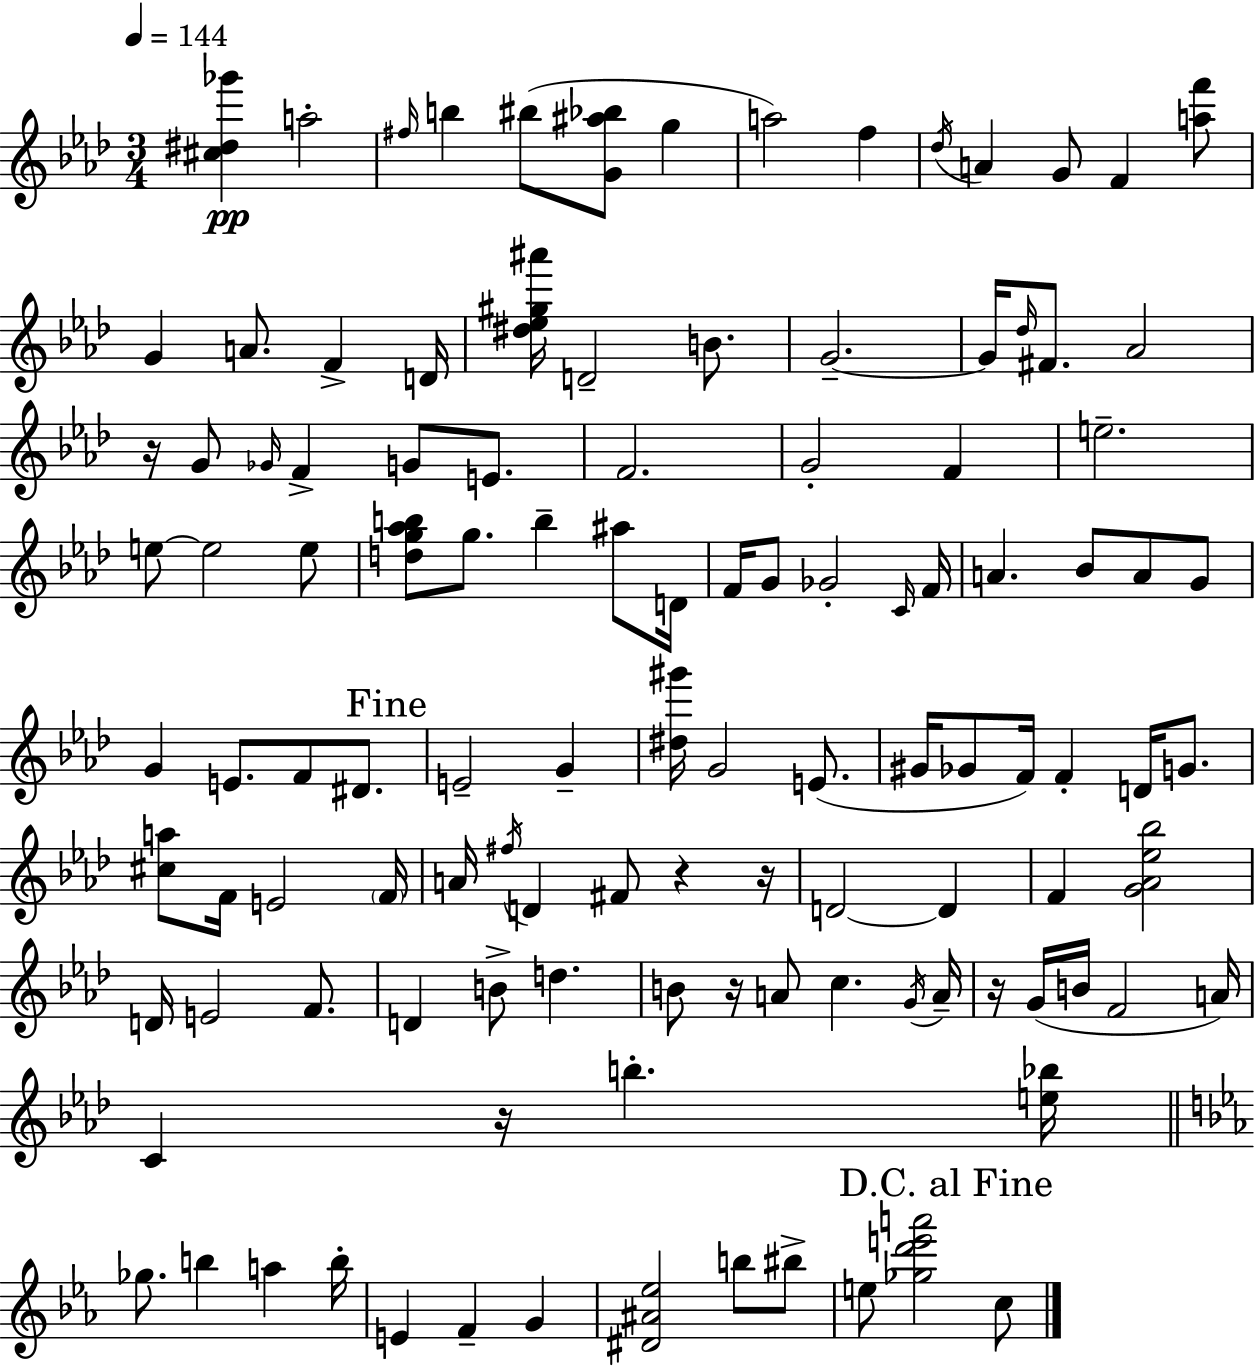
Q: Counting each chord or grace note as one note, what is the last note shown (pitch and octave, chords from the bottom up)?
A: C5